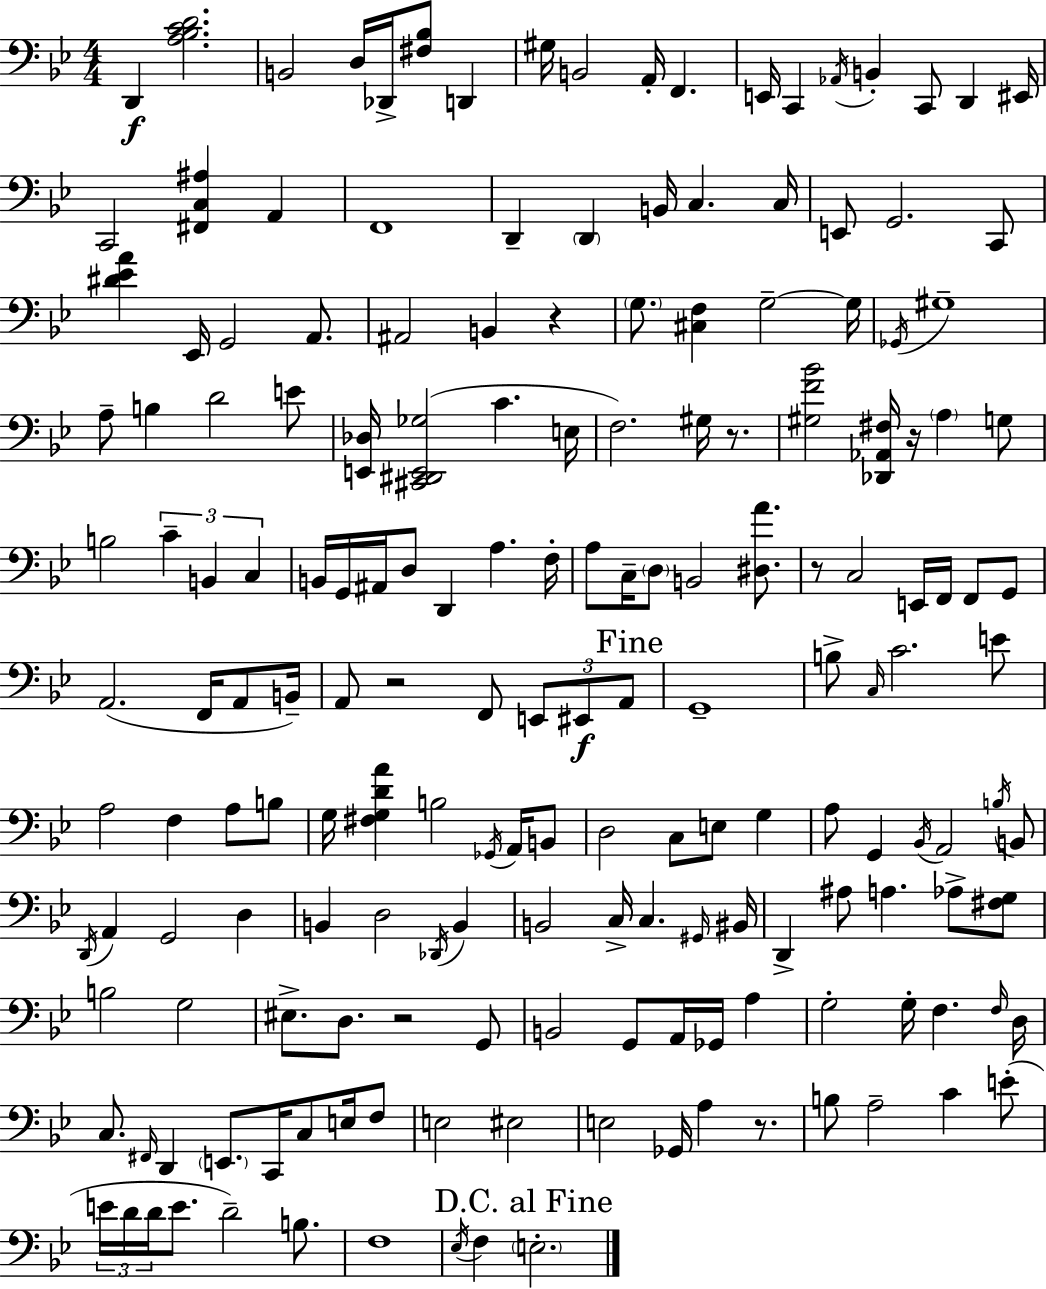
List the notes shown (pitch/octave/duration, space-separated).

D2/q [A3,Bb3,C4,D4]/h. B2/h D3/s Db2/s [F#3,Bb3]/e D2/q G#3/s B2/h A2/s F2/q. E2/s C2/q {Ab2/s} B2/q C2/e D2/q E#2/s C2/h [F#2,C3,A#3]/q A2/q F2/w D2/q D2/q B2/s C3/q. C3/s E2/e G2/h. C2/e [D#4,Eb4,A4]/q Eb2/s G2/h A2/e. A#2/h B2/q R/q G3/e. [C#3,F3]/q G3/h G3/s {Gb2/s} G#3/w A3/e B3/q D4/h E4/e [E2,Db3]/s [C#2,D#2,E2,Gb3]/h C4/q. E3/s F3/h. G#3/s R/e. [G#3,F4,Bb4]/h [Db2,Ab2,F#3]/s R/s A3/q G3/e B3/h 3(C4/q B2/q C3/q) B2/s G2/s A#2/s D3/e D2/q A3/q. F3/s A3/e C3/s D3/e B2/h [D#3,A4]/e. R/e C3/h E2/s F2/s F2/e G2/e A2/h. F2/s A2/e B2/s A2/e R/h F2/e 3(E2/e E#2/e A2/e) G2/w B3/e {C3/s} C4/h. E4/e A3/h F3/q A3/e B3/e G3/s [F#3,G3,D4,A4]/q B3/h {Gb2/s} A2/s B2/e D3/h C3/e E3/e G3/q A3/e G2/q {Bb2/s} A2/h {B3/s} B2/e {D2/s} A2/q G2/h D3/q B2/q D3/h {Db2/s} B2/q B2/h C3/s C3/q. {G#2/s} B#2/s D2/q A#3/e A3/q. Ab3/e [F#3,G3]/e B3/h G3/h E#3/e. D3/e. R/h G2/e B2/h G2/e A2/s Gb2/s A3/q G3/h G3/s F3/q. {F3/s} D3/s C3/e. {F#2/s} D2/q E2/e. C2/s C3/e E3/s F3/e E3/h E#3/h E3/h Gb2/s A3/q R/e. B3/e A3/h C4/q E4/e 3(E4/s D4/s D4/s) E4/e. D4/h B3/e. F3/w {Eb3/s} F3/q E3/h.